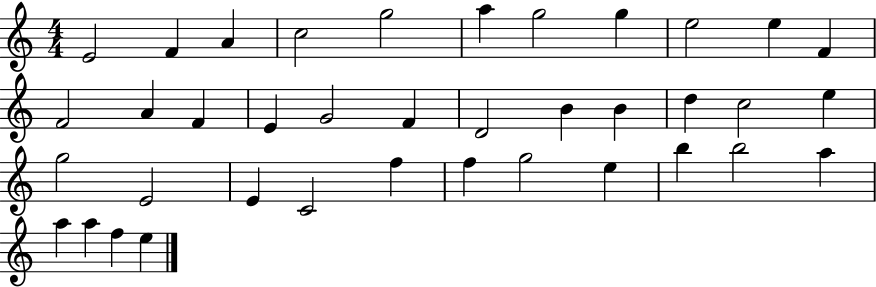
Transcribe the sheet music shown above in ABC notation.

X:1
T:
M:4/4
L:1/8
K:C
E4 F2 A2 | c4 g4 | a2 g4 g2 | e4 e2 F2 |
F4 A2 F2 | E2 G4 F2 | D4 B2 B2 | d2 c4 e2 |
g4 E4 | E2 C4 f2 | f2 g4 e2 | b2 b4 a2 |
a2 a2 f2 e2 |]